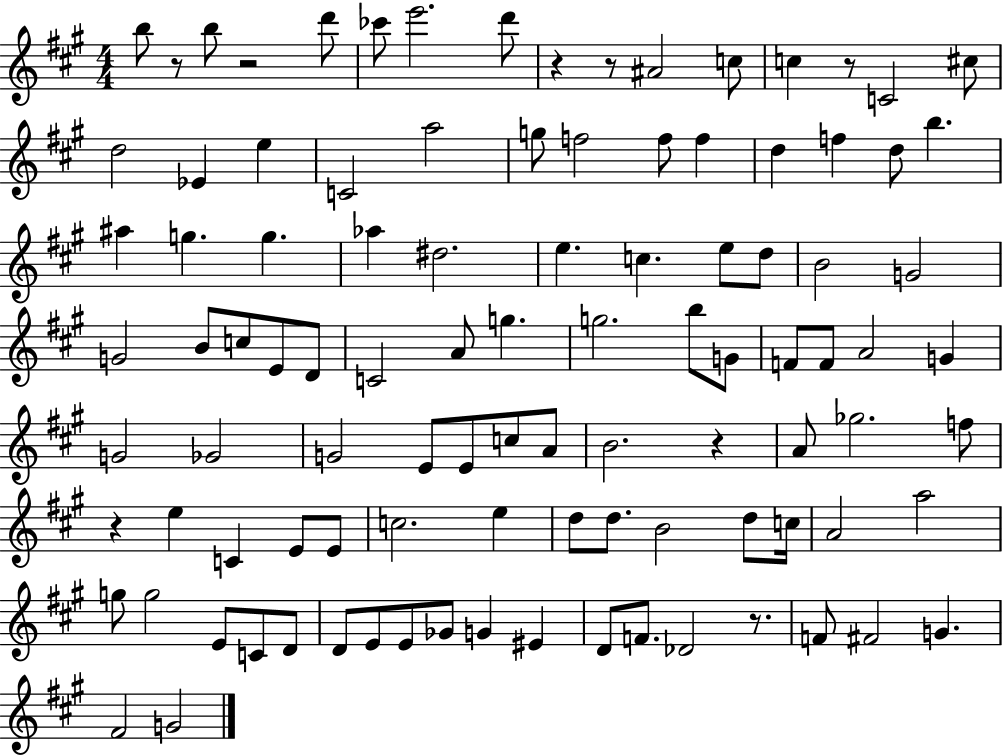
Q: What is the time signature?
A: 4/4